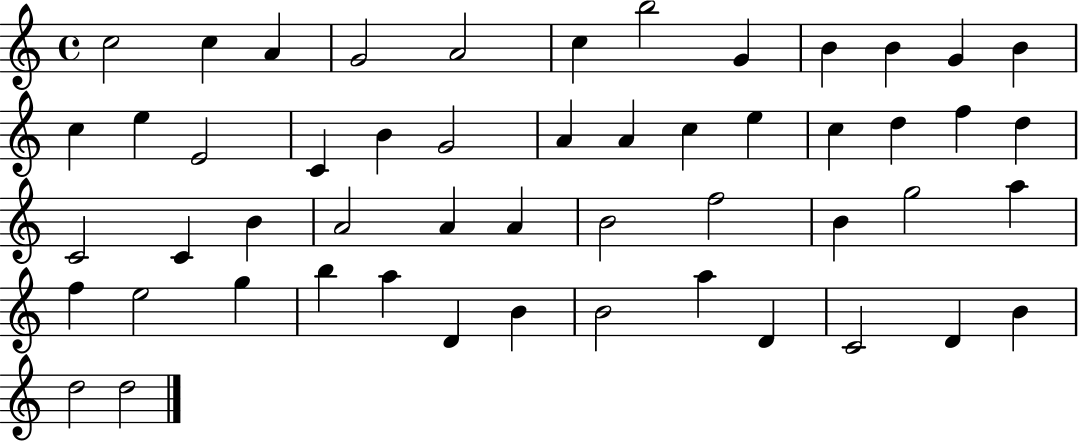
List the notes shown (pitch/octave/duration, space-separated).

C5/h C5/q A4/q G4/h A4/h C5/q B5/h G4/q B4/q B4/q G4/q B4/q C5/q E5/q E4/h C4/q B4/q G4/h A4/q A4/q C5/q E5/q C5/q D5/q F5/q D5/q C4/h C4/q B4/q A4/h A4/q A4/q B4/h F5/h B4/q G5/h A5/q F5/q E5/h G5/q B5/q A5/q D4/q B4/q B4/h A5/q D4/q C4/h D4/q B4/q D5/h D5/h